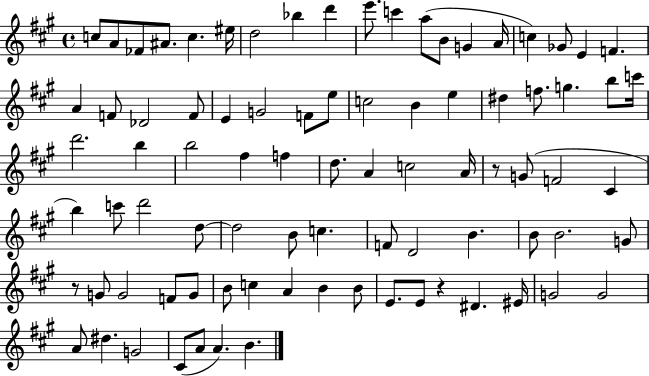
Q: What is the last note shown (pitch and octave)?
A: B4